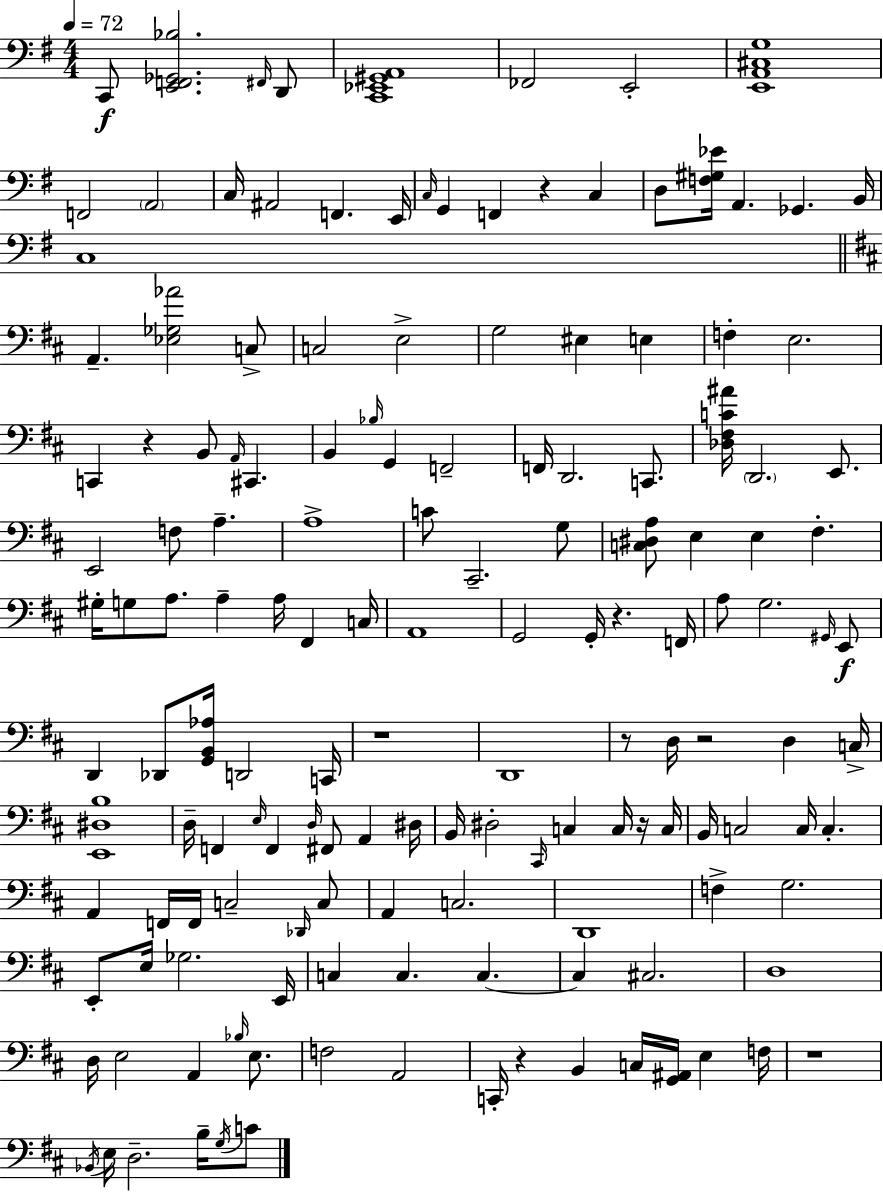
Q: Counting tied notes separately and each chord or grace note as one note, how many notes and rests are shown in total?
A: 151